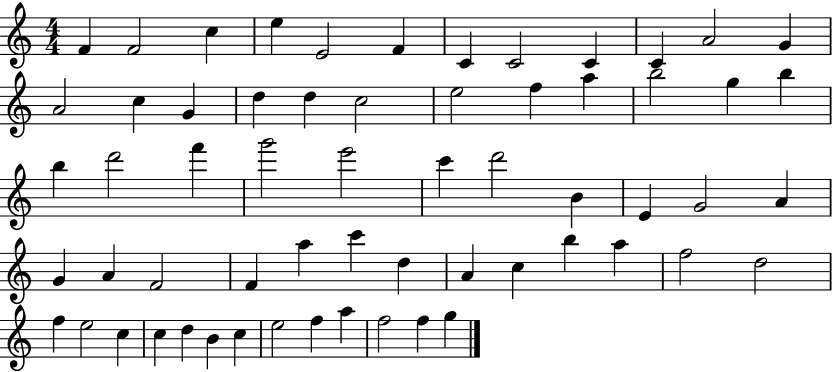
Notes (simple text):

F4/q F4/h C5/q E5/q E4/h F4/q C4/q C4/h C4/q C4/q A4/h G4/q A4/h C5/q G4/q D5/q D5/q C5/h E5/h F5/q A5/q B5/h G5/q B5/q B5/q D6/h F6/q G6/h E6/h C6/q D6/h B4/q E4/q G4/h A4/q G4/q A4/q F4/h F4/q A5/q C6/q D5/q A4/q C5/q B5/q A5/q F5/h D5/h F5/q E5/h C5/q C5/q D5/q B4/q C5/q E5/h F5/q A5/q F5/h F5/q G5/q